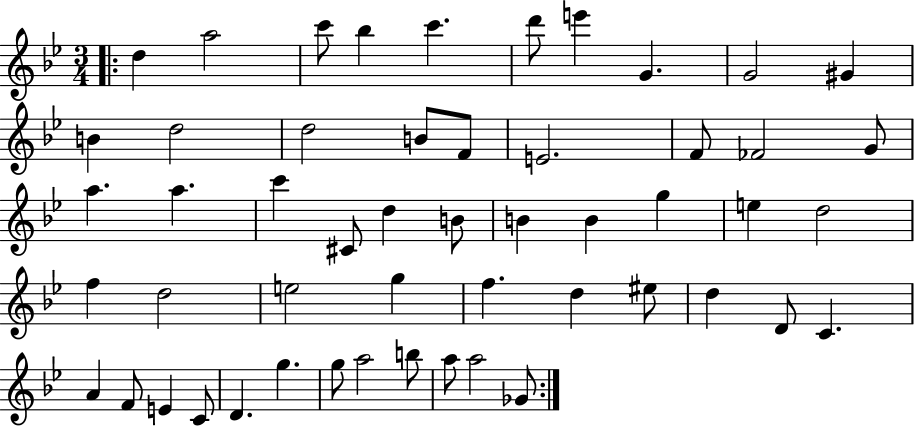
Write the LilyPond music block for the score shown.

{
  \clef treble
  \numericTimeSignature
  \time 3/4
  \key bes \major
  \repeat volta 2 { \bar ".|:" d''4 a''2 | c'''8 bes''4 c'''4. | d'''8 e'''4 g'4. | g'2 gis'4 | \break b'4 d''2 | d''2 b'8 f'8 | e'2. | f'8 fes'2 g'8 | \break a''4. a''4. | c'''4 cis'8 d''4 b'8 | b'4 b'4 g''4 | e''4 d''2 | \break f''4 d''2 | e''2 g''4 | f''4. d''4 eis''8 | d''4 d'8 c'4. | \break a'4 f'8 e'4 c'8 | d'4. g''4. | g''8 a''2 b''8 | a''8 a''2 ges'8 | \break }
}